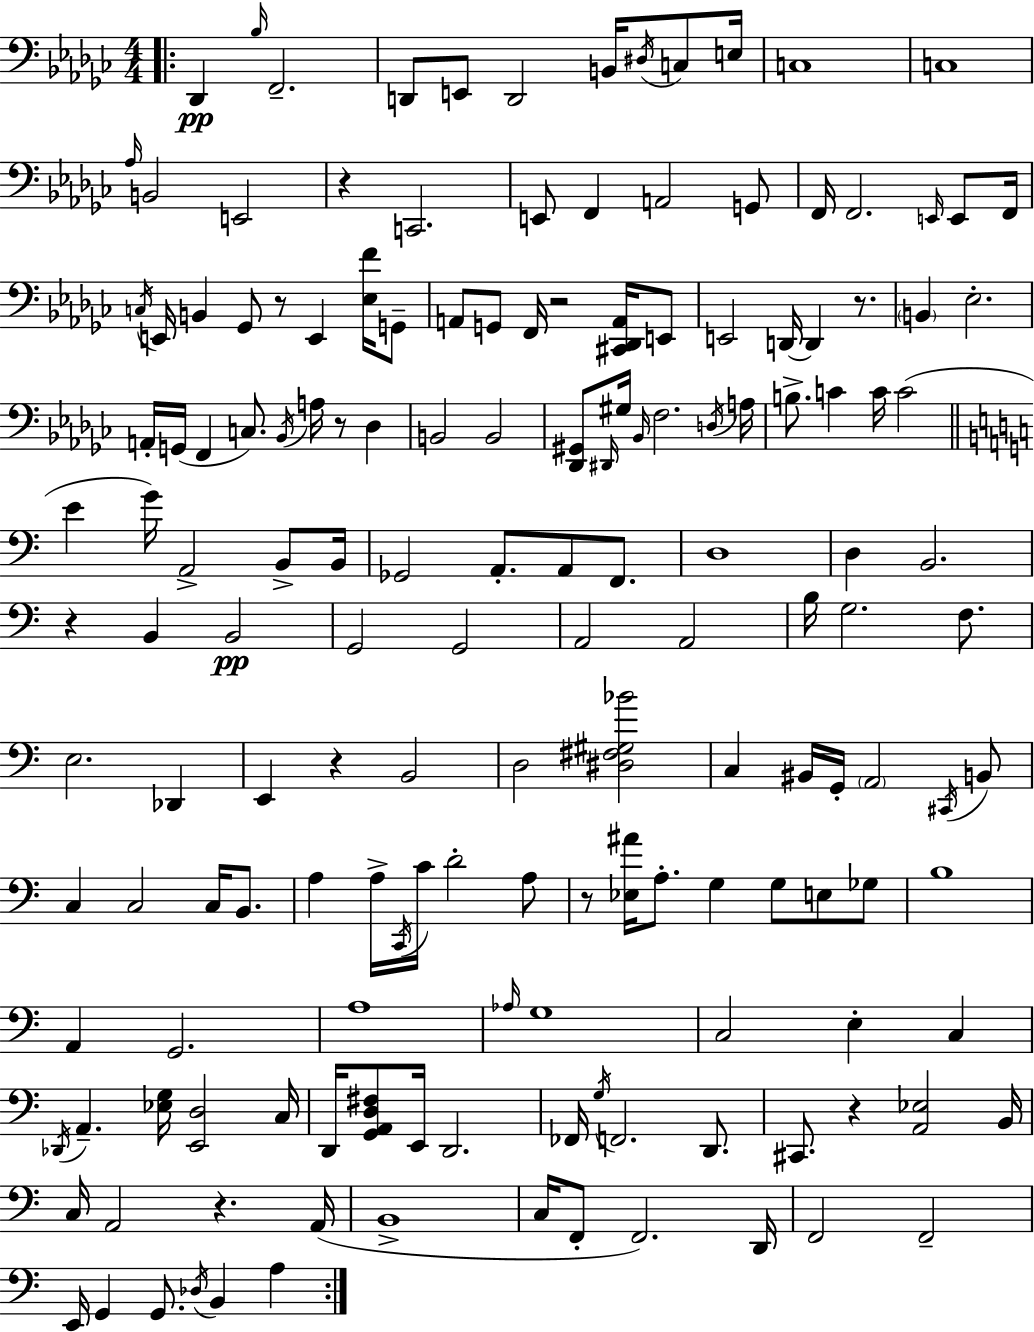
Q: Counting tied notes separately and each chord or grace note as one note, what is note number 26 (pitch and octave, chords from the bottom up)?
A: C3